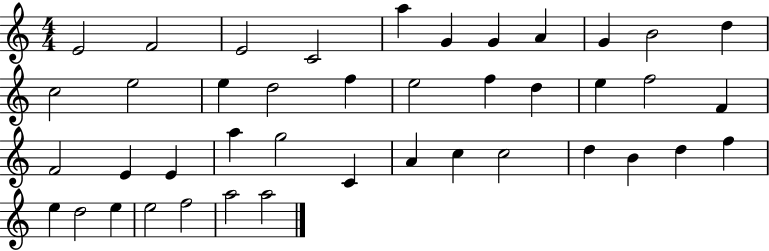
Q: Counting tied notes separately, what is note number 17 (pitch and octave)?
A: E5